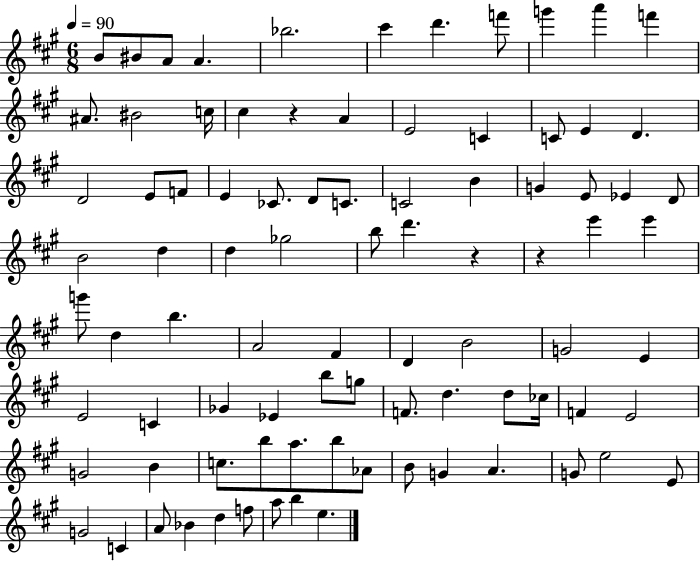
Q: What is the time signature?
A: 6/8